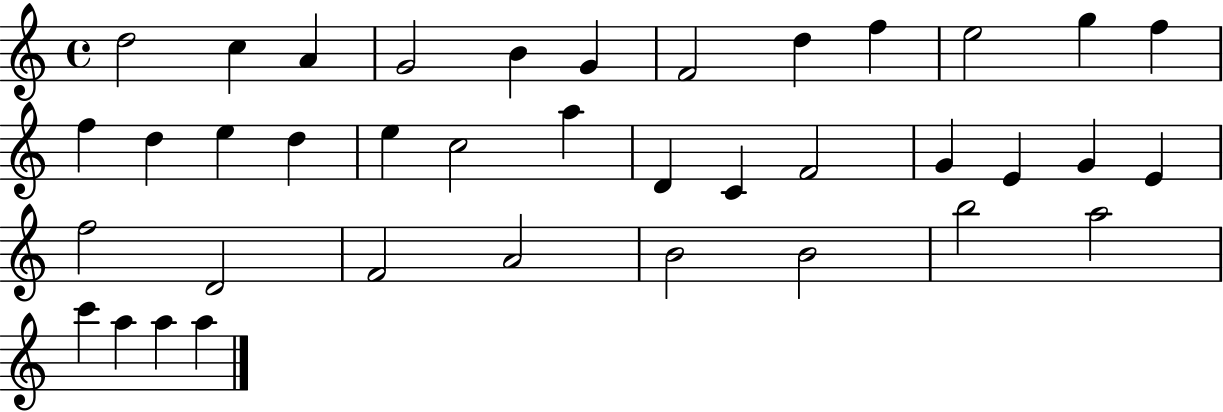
{
  \clef treble
  \time 4/4
  \defaultTimeSignature
  \key c \major
  d''2 c''4 a'4 | g'2 b'4 g'4 | f'2 d''4 f''4 | e''2 g''4 f''4 | \break f''4 d''4 e''4 d''4 | e''4 c''2 a''4 | d'4 c'4 f'2 | g'4 e'4 g'4 e'4 | \break f''2 d'2 | f'2 a'2 | b'2 b'2 | b''2 a''2 | \break c'''4 a''4 a''4 a''4 | \bar "|."
}